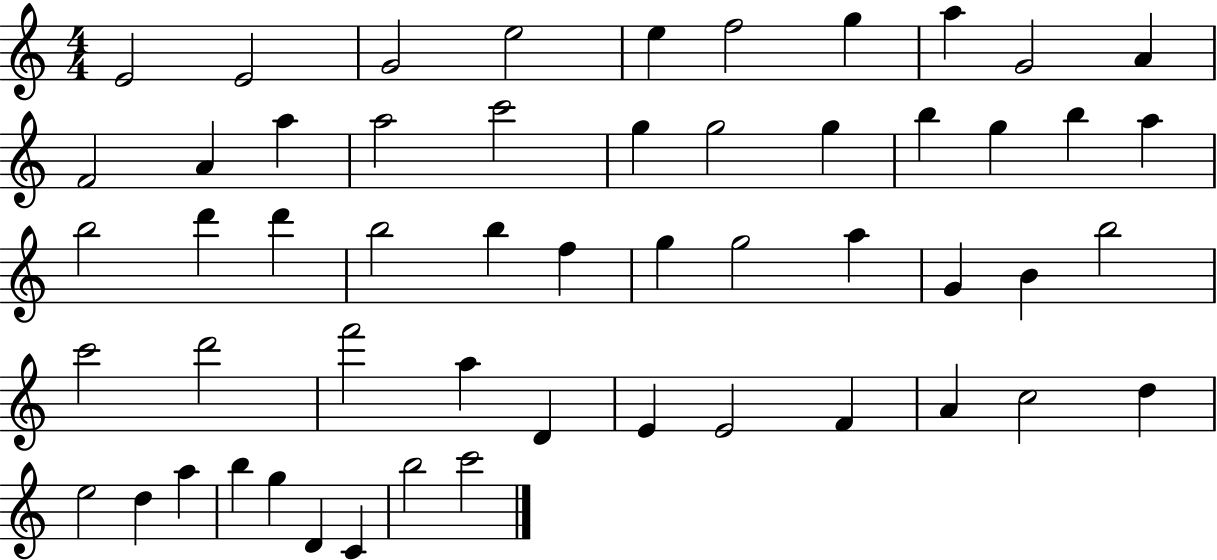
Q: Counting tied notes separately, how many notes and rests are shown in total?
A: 54